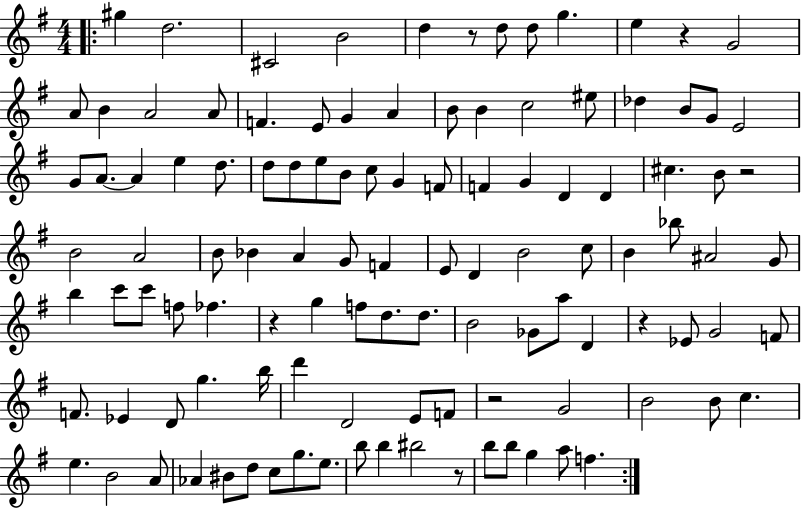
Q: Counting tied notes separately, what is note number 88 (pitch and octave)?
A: C5